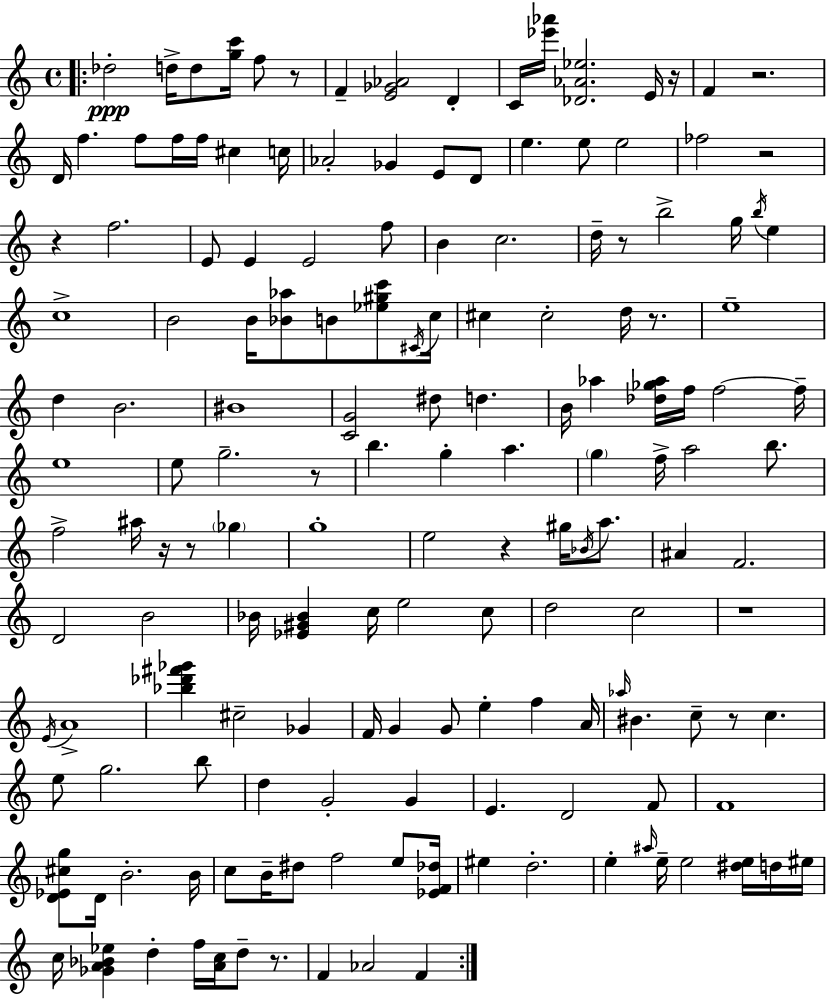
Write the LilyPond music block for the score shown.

{
  \clef treble
  \time 4/4
  \defaultTimeSignature
  \key c \major
  \repeat volta 2 { \bar ".|:" des''2-.\ppp d''16-> d''8 <g'' c'''>16 f''8 r8 | f'4-- <e' ges' aes'>2 d'4-. | c'16 <ees''' aes'''>16 <des' aes' ees''>2. e'16 r16 | f'4 r2. | \break d'16 f''4. f''8 f''16 f''16 cis''4 c''16 | aes'2-. ges'4 e'8 d'8 | e''4. e''8 e''2 | fes''2 r2 | \break r4 f''2. | e'8 e'4 e'2 f''8 | b'4 c''2. | d''16-- r8 b''2-> g''16 \acciaccatura { b''16 } e''4 | \break c''1-> | b'2 b'16 <bes' aes''>8 b'8 <ees'' gis'' c'''>8 \acciaccatura { cis'16 } c''16 | cis''4 cis''2-. d''16 r8. | e''1-- | \break d''4 b'2. | bis'1 | <c' g'>2 dis''8 d''4. | b'16 aes''4 <des'' ges'' aes''>16 f''16 f''2~ f''16-- | \break e''1 | e''8 g''2.-- r8 | b''4. g''4-. a''4. | \parenthesize g''4 f''16-> a''2 b''8. | \break f''2-> ais''16 r16 r8 \parenthesize ges''4 | g''1-. | e''2 r4 gis''16 \acciaccatura { bes'16 } a''8. | ais'4 f'2. | \break d'2 b'2 | bes'16 <ees' gis' bes'>4 c''16 e''2 c''8 | d''2 c''2 | r1 | \break \acciaccatura { e'16 } a'1-> | <bes'' des''' fis''' ges'''>4 cis''2-- ges'4 | f'16 g'4 g'8 e''4-. f''4 a'16 | \grace { aes''16 } bis'4. c''8-- r8 c''4. | \break e''8 g''2. b''8 | d''4 g'2-. g'4 | e'4. d'2 f'8 | f'1 | \break <d' ees' cis'' g''>8 d'16 b'2.-. b'16 | c''8 b'16-- dis''8 f''2 e''8 <ees' f' des''>16 | eis''4 d''2.-. | e''4-. \grace { ais''16 } e''16-- e''2 <dis'' e''>16 d''16 eis''16 | \break c''16 <ges' a' bes' ees''>4 d''4-. f''16 <a' c''>16 d''8-- r8. | f'4 aes'2 f'4 | }
}